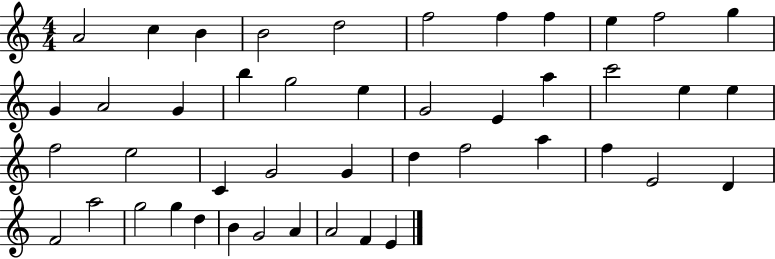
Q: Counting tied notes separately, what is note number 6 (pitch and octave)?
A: F5